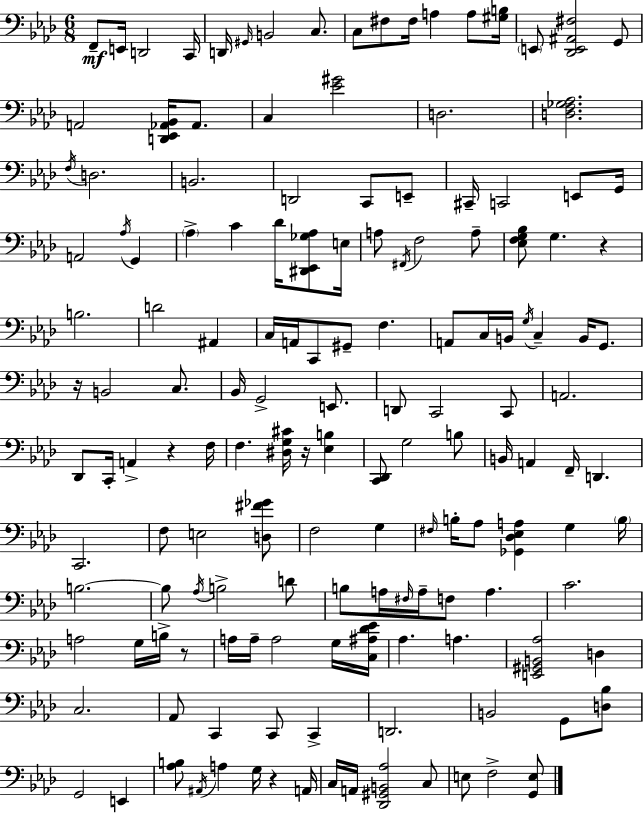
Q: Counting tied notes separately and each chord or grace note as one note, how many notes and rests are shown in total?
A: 151